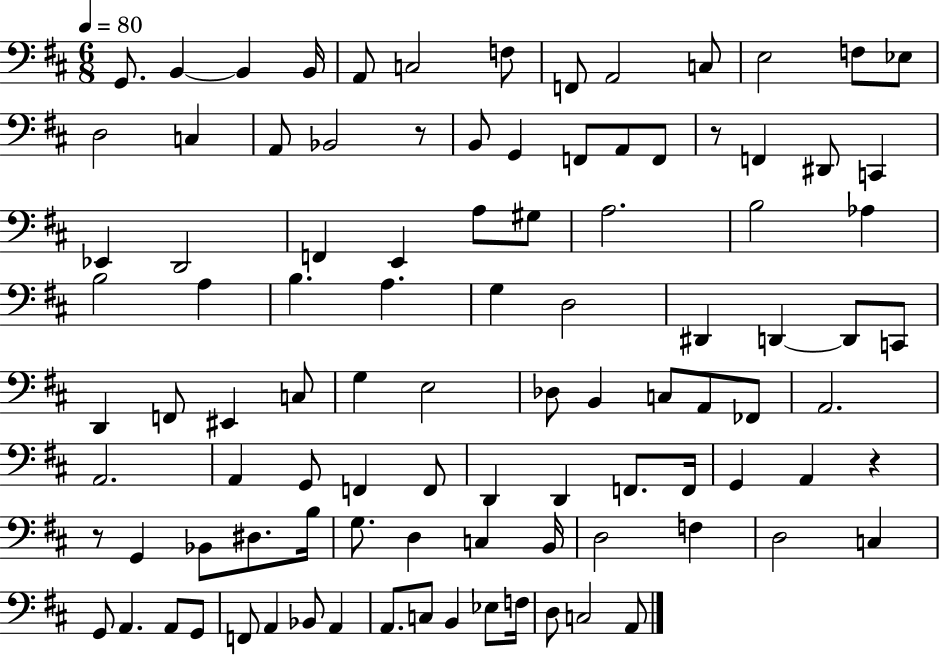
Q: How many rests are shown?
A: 4